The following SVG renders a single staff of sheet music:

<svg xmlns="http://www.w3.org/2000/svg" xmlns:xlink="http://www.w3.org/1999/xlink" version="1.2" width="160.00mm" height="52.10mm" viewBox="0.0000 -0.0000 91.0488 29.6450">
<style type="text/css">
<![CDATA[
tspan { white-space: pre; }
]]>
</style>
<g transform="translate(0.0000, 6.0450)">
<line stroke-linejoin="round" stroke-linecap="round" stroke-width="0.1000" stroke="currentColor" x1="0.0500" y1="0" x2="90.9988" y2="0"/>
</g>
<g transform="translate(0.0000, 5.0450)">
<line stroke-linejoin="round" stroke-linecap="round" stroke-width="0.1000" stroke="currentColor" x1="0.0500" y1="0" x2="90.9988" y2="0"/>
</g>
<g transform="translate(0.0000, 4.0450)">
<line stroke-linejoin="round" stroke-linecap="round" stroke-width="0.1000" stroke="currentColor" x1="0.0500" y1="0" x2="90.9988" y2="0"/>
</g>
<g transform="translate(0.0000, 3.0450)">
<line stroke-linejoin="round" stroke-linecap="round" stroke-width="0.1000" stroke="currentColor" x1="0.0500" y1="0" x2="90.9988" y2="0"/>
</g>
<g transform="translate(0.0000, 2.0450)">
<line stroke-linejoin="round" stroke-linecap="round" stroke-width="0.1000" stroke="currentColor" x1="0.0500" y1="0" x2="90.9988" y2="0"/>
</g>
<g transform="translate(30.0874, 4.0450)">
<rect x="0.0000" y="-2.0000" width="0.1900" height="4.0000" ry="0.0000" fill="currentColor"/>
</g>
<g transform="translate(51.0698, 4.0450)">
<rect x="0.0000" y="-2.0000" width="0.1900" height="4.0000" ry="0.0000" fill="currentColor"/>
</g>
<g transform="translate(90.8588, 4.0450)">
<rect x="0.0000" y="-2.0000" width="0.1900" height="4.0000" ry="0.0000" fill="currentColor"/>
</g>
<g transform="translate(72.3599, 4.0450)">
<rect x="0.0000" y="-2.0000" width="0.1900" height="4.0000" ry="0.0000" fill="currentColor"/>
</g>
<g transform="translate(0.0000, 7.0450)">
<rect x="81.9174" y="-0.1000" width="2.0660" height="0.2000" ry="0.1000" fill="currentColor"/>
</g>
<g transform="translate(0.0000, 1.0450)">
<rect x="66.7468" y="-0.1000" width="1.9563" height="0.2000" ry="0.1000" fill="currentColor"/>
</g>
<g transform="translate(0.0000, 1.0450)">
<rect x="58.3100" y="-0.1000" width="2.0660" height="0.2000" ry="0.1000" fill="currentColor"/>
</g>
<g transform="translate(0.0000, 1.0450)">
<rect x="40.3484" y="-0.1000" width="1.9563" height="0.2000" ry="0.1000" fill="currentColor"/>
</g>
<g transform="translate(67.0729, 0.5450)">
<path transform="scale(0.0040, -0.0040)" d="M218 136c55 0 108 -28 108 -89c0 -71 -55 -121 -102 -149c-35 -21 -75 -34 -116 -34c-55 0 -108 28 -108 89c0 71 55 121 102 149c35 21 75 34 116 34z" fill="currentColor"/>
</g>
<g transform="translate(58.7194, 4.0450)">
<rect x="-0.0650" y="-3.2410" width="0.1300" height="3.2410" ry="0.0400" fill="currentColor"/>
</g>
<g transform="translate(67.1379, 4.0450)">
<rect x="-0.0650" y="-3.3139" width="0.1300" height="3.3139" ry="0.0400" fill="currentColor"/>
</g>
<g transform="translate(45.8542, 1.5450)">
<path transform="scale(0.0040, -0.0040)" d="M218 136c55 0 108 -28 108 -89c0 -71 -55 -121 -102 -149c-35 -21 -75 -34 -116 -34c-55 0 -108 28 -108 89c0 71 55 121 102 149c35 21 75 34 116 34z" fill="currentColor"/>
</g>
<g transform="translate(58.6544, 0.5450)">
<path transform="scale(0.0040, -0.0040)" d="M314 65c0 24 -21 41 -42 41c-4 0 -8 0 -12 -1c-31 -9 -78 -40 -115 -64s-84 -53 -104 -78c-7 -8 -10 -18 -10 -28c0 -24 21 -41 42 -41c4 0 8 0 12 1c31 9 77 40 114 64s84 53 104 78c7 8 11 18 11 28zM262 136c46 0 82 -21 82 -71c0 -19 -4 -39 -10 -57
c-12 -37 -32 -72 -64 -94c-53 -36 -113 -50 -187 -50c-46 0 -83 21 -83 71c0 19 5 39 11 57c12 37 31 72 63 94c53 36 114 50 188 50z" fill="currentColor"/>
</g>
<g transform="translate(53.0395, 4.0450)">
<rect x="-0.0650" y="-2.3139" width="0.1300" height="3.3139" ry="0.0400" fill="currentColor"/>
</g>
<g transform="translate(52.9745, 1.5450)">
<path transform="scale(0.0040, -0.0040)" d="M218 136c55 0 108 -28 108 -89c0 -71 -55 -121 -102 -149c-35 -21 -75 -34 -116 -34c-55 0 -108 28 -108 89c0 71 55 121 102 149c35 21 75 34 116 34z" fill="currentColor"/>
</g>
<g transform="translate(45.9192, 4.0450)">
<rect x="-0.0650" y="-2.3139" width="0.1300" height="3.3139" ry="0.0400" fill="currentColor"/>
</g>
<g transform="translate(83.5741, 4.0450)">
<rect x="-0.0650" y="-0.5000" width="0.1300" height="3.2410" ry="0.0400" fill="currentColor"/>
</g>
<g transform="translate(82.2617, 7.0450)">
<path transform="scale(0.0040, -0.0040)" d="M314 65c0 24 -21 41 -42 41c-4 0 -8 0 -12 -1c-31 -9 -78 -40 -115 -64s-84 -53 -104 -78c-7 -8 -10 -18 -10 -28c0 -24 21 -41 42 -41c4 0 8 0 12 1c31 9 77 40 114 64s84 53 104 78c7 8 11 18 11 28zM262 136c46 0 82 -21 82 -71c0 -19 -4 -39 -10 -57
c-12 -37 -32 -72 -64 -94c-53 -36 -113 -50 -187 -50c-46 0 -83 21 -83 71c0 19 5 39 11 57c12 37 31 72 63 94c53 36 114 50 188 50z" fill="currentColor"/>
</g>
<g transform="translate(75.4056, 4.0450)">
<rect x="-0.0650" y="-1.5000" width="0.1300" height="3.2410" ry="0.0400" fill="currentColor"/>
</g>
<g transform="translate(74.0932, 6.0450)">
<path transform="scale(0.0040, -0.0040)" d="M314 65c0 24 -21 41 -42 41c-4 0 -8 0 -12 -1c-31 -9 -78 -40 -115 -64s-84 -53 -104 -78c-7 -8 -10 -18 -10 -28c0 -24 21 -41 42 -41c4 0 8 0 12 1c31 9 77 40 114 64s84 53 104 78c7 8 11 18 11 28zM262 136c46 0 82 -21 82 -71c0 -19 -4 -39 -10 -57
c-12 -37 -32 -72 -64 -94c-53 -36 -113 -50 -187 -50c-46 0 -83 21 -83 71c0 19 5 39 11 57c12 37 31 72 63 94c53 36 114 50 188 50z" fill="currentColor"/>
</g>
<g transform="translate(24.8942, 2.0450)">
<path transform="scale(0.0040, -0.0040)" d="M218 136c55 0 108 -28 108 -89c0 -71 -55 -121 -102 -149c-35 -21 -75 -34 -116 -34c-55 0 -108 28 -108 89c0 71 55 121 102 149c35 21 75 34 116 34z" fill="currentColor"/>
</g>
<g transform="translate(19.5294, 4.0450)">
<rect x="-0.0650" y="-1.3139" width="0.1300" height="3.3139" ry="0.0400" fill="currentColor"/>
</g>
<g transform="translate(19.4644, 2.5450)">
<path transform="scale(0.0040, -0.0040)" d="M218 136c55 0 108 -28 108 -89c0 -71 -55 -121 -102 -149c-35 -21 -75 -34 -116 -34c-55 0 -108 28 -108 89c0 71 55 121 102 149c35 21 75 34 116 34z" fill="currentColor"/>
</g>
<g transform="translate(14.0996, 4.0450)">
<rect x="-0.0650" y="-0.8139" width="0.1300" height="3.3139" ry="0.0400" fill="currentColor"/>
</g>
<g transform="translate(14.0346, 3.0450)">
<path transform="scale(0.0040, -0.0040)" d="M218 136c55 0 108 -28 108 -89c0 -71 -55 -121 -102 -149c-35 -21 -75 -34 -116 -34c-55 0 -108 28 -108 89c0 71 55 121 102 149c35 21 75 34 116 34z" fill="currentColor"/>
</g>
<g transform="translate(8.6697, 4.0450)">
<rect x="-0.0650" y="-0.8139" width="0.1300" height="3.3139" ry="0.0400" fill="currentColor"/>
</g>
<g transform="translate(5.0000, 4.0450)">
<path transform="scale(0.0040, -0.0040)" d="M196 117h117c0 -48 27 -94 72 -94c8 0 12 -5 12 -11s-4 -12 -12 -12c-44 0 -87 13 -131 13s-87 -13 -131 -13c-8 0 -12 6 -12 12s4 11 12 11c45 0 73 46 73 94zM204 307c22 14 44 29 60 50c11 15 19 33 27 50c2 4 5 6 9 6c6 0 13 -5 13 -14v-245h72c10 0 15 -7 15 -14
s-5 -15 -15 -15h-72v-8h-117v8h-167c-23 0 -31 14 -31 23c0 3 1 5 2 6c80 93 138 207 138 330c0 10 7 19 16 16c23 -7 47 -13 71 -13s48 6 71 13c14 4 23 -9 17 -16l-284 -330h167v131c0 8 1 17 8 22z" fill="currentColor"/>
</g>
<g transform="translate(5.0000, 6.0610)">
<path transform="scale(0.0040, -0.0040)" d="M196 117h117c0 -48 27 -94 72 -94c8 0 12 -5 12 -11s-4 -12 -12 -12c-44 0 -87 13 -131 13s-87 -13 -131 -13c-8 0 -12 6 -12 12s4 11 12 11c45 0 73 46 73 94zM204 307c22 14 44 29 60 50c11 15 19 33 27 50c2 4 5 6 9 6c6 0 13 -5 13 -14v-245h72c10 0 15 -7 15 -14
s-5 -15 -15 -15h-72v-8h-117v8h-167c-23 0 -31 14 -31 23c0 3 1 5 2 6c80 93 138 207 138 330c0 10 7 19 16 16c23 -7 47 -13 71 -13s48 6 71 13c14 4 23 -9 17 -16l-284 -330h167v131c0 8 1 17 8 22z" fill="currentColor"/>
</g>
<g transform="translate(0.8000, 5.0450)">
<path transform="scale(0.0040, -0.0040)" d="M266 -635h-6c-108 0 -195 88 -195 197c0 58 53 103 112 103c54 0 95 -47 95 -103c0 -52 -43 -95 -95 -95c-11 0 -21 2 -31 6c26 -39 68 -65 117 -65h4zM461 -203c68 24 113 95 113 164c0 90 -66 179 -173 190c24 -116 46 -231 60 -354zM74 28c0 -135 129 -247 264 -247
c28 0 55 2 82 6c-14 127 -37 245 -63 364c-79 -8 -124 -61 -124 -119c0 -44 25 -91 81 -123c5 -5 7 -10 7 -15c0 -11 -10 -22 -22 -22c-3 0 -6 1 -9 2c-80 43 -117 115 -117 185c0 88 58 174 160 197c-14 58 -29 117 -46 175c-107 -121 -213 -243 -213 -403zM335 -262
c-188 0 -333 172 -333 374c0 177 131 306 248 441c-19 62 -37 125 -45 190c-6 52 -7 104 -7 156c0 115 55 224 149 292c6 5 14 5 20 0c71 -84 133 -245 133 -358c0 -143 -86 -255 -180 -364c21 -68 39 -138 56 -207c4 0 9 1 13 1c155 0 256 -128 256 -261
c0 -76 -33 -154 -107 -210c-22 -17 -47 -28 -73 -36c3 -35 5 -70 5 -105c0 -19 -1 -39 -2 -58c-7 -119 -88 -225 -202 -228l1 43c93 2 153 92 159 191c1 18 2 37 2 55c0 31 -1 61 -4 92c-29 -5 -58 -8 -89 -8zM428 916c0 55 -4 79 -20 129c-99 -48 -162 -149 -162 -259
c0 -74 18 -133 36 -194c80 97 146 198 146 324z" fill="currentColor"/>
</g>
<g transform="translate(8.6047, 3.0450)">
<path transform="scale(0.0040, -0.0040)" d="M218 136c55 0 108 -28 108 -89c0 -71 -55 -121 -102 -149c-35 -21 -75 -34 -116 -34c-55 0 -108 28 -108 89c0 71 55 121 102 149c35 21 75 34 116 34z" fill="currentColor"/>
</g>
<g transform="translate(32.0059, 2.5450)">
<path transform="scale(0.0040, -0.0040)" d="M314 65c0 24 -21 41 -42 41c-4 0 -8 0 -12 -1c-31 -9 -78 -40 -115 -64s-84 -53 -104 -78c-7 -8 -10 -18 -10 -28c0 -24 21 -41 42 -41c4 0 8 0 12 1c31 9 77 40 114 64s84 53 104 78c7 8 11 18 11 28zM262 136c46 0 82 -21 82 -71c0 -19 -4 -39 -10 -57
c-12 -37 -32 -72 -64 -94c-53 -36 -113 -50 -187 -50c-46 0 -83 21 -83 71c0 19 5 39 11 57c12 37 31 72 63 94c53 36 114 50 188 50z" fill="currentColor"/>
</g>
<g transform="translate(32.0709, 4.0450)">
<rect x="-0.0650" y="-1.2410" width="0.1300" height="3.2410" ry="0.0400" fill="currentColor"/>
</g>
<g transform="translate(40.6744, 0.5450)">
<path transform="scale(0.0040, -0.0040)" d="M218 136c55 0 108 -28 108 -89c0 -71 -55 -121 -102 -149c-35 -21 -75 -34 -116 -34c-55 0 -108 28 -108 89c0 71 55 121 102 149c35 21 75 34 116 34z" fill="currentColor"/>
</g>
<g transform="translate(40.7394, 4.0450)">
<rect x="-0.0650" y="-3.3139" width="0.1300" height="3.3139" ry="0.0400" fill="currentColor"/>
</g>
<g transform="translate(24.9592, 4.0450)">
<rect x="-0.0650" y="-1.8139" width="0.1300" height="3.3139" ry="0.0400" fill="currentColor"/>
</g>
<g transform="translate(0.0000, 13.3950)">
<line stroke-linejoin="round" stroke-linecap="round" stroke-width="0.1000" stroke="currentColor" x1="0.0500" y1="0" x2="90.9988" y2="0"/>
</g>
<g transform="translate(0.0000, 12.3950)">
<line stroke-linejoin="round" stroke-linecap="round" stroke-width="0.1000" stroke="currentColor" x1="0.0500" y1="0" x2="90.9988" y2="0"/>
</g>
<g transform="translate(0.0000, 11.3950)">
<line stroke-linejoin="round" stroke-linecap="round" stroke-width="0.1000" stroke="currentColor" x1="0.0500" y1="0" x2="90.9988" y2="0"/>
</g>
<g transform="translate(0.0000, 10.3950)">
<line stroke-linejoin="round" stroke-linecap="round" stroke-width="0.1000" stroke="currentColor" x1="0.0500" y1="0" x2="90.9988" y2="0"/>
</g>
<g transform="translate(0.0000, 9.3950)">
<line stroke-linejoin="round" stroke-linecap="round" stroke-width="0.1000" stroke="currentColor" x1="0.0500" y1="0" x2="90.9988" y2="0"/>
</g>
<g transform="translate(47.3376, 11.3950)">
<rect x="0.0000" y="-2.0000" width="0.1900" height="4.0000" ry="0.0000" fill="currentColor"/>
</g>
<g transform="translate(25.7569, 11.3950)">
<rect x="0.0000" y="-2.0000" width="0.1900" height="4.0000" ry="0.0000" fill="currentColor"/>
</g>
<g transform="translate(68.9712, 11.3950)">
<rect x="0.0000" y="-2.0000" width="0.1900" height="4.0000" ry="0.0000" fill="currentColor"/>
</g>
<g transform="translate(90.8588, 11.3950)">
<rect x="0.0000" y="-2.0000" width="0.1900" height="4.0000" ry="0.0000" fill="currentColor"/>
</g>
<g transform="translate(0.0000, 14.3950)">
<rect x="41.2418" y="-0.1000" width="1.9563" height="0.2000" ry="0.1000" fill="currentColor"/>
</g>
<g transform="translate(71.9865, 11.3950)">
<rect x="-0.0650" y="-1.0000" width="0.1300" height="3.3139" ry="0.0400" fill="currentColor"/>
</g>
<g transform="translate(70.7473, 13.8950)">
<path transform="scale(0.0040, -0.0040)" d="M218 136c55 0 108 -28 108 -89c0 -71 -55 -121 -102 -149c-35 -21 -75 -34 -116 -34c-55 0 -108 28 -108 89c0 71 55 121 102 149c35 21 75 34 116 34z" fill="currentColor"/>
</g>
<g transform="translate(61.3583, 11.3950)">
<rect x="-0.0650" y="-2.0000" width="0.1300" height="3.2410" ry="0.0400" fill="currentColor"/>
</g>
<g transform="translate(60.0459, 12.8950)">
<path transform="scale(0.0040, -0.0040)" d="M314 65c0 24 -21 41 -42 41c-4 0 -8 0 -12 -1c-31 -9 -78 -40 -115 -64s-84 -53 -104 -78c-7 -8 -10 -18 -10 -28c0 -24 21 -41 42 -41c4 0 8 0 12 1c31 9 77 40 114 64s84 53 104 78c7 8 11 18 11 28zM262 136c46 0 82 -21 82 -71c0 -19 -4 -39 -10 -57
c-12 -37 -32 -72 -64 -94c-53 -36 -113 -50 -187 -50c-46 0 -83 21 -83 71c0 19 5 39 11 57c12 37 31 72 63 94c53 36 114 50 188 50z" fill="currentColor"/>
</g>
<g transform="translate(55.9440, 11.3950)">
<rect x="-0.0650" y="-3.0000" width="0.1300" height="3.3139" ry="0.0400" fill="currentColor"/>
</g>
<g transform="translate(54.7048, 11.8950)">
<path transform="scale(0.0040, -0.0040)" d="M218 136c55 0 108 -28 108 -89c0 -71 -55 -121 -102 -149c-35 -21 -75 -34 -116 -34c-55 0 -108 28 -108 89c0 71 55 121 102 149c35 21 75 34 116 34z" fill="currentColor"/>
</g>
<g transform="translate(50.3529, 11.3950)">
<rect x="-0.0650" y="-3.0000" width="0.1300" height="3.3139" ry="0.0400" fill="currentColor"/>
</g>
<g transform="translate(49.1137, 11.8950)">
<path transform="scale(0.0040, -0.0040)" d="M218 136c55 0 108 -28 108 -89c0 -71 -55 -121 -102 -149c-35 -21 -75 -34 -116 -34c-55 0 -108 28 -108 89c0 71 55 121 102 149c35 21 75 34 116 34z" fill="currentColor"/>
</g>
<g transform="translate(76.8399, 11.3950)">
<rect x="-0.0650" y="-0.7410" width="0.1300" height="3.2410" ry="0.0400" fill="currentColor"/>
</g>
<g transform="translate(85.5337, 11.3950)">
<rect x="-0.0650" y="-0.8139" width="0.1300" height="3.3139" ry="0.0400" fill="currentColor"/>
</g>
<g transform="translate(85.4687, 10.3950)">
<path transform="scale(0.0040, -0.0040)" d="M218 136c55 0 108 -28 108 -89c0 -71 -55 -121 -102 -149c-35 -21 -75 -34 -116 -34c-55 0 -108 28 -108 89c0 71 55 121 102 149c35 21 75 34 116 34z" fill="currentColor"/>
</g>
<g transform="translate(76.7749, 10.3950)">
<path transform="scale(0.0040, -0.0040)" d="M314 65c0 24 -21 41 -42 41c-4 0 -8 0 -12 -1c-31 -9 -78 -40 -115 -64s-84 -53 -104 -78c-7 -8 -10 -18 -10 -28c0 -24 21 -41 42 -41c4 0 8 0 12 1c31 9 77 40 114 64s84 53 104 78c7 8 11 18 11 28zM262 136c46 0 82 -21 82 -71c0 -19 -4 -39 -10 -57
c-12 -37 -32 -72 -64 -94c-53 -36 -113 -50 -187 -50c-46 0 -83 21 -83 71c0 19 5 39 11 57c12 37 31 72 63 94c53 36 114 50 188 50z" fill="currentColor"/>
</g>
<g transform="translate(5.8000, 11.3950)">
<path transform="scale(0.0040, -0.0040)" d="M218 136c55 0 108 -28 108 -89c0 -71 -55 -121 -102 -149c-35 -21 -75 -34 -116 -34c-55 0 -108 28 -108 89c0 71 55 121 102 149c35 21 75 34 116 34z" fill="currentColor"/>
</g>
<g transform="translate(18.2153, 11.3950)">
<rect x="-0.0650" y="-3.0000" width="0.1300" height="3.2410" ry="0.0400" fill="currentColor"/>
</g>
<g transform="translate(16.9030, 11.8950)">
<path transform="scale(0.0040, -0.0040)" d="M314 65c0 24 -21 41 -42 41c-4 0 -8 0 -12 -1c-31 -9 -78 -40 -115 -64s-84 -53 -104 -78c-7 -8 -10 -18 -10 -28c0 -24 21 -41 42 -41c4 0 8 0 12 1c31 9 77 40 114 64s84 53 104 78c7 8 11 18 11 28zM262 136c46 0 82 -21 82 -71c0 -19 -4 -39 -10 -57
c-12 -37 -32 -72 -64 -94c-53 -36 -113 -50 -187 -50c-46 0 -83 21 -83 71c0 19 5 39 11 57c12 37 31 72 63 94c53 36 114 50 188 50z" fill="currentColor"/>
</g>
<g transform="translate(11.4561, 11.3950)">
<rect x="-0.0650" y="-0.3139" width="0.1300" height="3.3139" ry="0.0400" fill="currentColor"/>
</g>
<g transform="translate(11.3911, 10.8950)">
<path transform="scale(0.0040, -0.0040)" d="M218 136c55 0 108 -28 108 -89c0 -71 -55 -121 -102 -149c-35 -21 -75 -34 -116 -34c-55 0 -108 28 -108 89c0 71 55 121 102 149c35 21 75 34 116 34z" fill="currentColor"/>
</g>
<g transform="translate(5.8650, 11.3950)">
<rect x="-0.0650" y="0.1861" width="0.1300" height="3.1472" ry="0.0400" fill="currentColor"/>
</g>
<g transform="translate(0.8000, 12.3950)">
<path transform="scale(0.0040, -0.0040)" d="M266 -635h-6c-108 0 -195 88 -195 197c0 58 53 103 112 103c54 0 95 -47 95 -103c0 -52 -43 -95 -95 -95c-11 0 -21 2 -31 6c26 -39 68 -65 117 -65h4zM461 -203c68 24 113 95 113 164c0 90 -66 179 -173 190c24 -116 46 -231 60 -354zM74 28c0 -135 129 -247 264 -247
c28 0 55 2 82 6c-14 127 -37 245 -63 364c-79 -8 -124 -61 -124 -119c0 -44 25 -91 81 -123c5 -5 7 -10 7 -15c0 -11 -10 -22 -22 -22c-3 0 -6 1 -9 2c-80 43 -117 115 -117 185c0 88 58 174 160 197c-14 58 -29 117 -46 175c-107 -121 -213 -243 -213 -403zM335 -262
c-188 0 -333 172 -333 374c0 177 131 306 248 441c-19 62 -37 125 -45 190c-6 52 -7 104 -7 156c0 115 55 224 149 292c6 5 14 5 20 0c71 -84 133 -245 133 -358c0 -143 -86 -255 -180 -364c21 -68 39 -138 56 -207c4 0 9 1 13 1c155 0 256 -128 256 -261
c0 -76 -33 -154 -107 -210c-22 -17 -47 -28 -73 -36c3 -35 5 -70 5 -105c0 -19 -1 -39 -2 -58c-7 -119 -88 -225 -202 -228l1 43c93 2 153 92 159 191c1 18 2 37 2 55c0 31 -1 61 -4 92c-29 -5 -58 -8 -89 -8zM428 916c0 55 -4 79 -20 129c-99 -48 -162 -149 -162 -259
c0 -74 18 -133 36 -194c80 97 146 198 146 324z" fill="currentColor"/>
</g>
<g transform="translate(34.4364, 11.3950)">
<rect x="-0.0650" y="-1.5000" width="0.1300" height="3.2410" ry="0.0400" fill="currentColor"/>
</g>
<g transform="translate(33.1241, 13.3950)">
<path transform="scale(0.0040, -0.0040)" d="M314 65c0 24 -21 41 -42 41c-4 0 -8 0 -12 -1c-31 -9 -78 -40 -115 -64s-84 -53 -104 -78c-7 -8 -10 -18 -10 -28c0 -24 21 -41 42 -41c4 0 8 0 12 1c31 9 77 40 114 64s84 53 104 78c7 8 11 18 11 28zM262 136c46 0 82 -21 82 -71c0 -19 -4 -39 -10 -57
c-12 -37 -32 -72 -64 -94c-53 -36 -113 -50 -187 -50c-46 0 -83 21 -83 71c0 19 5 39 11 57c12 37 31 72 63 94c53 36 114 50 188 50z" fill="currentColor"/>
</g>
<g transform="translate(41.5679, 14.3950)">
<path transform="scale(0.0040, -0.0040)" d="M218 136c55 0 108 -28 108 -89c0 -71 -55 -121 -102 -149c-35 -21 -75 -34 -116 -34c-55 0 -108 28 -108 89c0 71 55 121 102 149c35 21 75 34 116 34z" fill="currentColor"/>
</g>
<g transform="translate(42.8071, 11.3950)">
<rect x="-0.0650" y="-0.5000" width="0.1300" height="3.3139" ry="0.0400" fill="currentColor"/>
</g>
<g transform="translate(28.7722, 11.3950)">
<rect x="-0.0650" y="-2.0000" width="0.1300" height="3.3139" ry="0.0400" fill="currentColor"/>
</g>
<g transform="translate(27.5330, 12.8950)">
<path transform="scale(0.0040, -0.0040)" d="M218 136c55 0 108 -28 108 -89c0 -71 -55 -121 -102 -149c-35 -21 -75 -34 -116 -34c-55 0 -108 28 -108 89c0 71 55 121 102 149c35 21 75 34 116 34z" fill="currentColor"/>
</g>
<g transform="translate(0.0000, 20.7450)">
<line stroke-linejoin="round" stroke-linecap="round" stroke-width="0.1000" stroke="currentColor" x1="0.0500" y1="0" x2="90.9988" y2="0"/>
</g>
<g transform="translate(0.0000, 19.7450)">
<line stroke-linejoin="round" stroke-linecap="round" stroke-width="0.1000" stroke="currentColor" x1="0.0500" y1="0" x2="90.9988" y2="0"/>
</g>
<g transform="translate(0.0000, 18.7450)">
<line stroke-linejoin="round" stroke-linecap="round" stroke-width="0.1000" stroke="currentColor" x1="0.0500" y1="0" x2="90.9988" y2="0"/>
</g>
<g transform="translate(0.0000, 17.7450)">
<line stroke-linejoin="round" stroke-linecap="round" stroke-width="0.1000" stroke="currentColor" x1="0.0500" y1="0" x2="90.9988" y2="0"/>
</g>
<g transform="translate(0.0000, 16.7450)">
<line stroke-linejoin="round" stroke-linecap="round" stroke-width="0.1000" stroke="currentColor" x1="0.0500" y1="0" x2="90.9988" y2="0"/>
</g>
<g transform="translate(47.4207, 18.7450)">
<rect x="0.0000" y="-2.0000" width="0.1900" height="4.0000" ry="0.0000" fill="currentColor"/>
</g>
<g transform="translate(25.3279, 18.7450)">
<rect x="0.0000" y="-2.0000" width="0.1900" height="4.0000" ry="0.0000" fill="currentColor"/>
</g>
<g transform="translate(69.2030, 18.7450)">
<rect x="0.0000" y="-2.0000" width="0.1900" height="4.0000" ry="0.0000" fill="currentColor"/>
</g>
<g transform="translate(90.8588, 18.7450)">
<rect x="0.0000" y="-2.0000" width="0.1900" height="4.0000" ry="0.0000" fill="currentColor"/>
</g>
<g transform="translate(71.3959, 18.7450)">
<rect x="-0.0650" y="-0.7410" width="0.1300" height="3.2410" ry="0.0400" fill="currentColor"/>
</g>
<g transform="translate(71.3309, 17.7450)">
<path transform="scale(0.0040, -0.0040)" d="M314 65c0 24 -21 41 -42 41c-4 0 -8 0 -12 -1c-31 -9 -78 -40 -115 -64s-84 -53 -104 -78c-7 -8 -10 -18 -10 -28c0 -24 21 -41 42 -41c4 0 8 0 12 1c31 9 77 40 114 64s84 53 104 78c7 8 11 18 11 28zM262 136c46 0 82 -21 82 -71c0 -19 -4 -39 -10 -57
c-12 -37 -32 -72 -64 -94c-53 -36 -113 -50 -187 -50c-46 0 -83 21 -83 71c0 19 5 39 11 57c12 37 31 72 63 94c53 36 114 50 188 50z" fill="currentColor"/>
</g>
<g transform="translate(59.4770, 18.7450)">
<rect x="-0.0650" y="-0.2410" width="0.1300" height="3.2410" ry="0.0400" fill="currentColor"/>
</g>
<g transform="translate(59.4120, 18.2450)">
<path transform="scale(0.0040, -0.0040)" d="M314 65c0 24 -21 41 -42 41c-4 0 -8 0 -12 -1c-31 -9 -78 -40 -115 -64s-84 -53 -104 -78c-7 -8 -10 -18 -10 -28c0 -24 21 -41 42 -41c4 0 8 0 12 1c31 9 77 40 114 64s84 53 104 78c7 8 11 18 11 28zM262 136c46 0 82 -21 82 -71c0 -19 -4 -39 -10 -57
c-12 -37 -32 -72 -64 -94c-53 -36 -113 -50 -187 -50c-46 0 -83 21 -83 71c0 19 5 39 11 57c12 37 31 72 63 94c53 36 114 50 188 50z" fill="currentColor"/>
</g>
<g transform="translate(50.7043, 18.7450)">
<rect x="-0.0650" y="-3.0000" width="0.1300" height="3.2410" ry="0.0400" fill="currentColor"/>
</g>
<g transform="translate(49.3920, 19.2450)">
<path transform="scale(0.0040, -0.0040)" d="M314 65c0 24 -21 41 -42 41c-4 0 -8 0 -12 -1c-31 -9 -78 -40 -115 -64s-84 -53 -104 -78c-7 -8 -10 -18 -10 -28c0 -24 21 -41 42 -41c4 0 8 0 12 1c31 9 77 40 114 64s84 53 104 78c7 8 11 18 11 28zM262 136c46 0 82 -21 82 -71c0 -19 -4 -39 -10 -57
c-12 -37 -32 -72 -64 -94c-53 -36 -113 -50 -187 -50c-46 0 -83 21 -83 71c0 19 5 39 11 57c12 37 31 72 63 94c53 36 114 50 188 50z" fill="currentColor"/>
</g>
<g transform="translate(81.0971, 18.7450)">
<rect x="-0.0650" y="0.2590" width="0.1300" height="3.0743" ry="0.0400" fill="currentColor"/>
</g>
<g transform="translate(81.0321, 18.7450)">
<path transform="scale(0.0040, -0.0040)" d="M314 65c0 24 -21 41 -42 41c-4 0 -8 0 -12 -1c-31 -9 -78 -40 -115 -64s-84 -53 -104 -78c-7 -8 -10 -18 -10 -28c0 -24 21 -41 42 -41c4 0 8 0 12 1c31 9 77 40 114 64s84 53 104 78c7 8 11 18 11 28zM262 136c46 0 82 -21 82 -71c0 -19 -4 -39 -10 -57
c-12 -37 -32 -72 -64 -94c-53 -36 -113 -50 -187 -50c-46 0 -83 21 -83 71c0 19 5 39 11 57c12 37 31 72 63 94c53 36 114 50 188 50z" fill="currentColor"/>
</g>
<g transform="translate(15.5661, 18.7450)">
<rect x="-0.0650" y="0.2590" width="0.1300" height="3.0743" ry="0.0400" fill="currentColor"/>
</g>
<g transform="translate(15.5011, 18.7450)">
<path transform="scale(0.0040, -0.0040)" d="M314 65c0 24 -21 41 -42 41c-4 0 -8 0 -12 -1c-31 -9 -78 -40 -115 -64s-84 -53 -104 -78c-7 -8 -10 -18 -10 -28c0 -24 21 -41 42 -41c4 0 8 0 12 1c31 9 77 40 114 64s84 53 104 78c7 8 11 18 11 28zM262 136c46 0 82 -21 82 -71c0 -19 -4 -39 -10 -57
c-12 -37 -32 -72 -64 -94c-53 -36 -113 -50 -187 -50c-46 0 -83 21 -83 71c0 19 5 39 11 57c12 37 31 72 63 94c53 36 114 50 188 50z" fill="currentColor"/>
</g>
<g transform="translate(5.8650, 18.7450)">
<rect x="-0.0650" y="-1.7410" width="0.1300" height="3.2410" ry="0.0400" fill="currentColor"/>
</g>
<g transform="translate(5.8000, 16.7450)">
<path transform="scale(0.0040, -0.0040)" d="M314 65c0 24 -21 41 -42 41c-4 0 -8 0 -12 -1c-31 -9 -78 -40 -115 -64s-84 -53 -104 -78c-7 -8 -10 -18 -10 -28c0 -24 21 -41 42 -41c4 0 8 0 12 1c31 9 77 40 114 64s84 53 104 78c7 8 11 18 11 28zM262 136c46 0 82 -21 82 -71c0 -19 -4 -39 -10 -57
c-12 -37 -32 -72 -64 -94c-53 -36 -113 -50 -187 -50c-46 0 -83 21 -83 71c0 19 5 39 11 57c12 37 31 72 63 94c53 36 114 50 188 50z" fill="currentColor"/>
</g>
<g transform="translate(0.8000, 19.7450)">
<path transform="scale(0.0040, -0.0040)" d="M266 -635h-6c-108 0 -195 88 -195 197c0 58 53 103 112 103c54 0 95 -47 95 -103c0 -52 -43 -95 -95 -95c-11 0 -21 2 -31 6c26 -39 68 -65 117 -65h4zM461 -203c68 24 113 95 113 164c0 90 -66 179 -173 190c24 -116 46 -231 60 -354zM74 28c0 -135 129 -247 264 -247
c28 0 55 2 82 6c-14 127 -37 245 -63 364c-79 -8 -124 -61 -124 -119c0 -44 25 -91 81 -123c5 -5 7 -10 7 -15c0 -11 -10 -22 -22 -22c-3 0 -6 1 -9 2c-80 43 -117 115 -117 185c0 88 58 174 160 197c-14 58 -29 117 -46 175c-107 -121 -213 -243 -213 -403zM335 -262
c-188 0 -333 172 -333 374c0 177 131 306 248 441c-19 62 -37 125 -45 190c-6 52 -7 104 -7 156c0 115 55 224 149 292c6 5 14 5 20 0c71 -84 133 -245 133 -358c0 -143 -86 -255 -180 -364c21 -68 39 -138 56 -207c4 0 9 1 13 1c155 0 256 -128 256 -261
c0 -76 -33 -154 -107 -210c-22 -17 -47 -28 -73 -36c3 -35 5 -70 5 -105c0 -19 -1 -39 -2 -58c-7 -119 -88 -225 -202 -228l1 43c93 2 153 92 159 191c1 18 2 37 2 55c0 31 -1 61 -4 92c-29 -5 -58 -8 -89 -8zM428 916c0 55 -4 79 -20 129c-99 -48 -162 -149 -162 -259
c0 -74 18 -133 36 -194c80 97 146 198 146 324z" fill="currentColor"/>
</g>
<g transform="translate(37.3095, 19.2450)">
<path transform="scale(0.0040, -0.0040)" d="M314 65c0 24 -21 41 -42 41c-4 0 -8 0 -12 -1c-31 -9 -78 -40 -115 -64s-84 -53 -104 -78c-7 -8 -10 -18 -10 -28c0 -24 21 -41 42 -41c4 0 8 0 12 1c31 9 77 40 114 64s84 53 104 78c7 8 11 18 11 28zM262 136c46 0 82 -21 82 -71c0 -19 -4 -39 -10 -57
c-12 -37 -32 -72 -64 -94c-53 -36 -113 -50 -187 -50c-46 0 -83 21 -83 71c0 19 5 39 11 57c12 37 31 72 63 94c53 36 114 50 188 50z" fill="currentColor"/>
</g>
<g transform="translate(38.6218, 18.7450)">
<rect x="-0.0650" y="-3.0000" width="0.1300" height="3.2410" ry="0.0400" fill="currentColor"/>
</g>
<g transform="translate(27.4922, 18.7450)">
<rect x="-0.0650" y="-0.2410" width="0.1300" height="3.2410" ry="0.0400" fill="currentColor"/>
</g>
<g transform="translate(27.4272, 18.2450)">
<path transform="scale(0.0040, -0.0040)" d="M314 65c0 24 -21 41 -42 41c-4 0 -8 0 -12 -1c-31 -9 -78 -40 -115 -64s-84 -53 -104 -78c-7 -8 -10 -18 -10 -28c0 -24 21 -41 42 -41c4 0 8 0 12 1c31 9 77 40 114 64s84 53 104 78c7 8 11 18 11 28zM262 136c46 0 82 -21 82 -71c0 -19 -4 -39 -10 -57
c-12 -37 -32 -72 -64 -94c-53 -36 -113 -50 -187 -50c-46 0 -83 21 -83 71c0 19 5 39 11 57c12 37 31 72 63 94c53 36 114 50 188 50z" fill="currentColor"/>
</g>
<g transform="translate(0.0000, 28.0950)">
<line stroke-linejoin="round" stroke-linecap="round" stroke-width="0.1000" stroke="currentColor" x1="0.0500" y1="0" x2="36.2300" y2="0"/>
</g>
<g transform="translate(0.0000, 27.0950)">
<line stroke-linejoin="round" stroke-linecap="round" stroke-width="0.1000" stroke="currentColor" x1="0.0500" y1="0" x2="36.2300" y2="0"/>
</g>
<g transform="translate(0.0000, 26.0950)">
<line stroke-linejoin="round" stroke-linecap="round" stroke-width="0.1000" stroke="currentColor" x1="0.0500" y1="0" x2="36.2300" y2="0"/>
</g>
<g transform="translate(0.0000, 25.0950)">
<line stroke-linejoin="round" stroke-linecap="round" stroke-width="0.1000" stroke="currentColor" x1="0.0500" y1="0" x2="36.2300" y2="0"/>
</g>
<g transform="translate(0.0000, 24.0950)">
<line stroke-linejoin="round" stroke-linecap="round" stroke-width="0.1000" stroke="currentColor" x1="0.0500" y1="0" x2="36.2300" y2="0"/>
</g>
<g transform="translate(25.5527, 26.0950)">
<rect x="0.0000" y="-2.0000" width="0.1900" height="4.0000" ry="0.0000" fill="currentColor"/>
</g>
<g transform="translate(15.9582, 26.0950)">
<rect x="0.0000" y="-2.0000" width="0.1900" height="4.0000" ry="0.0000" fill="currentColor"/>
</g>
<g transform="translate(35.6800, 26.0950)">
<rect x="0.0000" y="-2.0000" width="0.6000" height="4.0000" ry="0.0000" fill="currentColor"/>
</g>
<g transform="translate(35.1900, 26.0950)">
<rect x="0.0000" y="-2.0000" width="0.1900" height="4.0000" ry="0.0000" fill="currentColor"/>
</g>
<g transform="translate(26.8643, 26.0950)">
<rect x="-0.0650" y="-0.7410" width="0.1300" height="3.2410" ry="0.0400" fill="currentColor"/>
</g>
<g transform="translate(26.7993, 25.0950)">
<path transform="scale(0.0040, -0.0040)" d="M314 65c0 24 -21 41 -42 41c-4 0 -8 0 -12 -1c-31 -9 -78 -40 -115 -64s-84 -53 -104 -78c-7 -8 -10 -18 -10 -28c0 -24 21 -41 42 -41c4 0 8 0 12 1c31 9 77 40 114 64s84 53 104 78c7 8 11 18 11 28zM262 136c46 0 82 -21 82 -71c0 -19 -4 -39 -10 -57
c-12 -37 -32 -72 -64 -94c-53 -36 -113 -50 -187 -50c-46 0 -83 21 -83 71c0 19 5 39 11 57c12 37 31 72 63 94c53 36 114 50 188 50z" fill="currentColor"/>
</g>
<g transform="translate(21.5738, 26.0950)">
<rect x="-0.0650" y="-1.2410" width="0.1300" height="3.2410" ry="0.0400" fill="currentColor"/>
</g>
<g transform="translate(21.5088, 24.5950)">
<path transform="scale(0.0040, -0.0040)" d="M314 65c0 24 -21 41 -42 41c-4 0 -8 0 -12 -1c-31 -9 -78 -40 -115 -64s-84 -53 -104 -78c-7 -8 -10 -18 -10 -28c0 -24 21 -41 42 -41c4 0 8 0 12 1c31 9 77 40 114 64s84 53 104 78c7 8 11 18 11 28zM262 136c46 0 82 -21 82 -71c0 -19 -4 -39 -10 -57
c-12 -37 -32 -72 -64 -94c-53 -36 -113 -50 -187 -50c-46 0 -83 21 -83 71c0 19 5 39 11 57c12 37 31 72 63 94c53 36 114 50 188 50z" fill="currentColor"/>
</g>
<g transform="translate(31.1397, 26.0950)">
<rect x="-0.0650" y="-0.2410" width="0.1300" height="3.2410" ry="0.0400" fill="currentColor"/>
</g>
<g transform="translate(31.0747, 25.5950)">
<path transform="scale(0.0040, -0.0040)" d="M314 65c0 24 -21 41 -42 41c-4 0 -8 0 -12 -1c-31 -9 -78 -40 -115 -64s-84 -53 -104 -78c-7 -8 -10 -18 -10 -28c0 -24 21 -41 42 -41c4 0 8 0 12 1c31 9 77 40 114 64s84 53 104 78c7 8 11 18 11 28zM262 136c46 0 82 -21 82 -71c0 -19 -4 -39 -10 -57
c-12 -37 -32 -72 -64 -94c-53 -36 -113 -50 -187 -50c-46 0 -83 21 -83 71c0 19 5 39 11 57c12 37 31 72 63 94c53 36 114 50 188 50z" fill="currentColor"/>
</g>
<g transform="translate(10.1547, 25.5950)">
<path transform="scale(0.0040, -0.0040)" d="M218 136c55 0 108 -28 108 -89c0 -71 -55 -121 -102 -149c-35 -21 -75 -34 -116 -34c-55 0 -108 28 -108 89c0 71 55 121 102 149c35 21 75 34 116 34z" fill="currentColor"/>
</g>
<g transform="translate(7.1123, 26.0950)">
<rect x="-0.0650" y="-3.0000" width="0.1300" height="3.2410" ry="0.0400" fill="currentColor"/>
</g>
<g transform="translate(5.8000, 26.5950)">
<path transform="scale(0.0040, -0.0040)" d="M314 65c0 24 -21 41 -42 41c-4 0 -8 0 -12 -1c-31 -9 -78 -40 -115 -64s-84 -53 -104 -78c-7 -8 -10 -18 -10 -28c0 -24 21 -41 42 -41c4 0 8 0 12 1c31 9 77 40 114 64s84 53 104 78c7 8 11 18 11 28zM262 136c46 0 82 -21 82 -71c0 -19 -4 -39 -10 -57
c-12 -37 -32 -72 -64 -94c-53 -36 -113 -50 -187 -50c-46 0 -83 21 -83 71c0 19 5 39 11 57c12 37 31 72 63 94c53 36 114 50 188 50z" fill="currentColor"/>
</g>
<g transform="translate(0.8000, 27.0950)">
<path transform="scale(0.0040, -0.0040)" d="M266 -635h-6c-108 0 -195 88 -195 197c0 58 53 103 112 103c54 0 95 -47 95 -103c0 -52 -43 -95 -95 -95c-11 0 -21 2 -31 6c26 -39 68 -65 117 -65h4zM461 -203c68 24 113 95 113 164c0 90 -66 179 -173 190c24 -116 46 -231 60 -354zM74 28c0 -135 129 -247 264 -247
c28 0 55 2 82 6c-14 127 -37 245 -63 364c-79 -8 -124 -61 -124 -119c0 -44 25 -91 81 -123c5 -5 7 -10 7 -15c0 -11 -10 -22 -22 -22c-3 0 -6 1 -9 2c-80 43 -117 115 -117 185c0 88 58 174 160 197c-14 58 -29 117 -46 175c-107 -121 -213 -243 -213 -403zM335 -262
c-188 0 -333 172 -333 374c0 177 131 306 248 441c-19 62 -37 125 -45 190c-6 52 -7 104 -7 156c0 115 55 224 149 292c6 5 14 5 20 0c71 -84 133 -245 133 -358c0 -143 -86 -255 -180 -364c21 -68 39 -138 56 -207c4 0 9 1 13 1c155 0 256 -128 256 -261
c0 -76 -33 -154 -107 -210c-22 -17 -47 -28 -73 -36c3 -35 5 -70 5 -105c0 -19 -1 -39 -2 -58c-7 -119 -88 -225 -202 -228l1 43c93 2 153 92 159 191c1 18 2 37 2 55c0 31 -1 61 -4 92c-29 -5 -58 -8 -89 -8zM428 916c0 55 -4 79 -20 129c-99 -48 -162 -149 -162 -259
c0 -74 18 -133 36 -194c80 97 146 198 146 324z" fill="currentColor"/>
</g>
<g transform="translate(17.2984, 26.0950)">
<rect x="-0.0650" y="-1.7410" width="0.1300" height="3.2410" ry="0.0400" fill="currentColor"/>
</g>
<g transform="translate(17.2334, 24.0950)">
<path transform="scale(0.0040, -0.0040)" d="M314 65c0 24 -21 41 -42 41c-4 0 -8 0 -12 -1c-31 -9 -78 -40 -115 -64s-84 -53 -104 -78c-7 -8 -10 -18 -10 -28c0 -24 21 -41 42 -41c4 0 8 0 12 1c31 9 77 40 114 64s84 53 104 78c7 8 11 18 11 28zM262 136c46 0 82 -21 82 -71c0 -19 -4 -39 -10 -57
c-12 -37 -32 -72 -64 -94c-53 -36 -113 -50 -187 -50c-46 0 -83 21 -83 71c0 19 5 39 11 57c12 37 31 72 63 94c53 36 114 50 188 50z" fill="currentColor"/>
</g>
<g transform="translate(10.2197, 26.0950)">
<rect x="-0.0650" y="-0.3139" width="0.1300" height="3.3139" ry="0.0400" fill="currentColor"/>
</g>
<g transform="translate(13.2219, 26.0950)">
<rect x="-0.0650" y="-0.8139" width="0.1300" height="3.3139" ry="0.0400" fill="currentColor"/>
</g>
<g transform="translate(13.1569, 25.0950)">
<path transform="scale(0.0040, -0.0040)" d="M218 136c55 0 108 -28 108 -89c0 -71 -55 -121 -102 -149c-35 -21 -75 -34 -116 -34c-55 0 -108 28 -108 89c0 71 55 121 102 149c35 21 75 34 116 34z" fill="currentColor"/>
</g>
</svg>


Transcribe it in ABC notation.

X:1
T:
M:4/4
L:1/8
K:C
d2 d2 e2 f2 | e4 b2 g2 | g2 b4 b2 | E4 C4 |
B2 c2 A4 | F2 E4 C2 | A2 A2 F4 | D2 d4 d2 |
f4 B4 | c4 A4 | A4 c4 | d4 B4 |
A4 c2 d2 | f4 e4 | d4 c4 |]